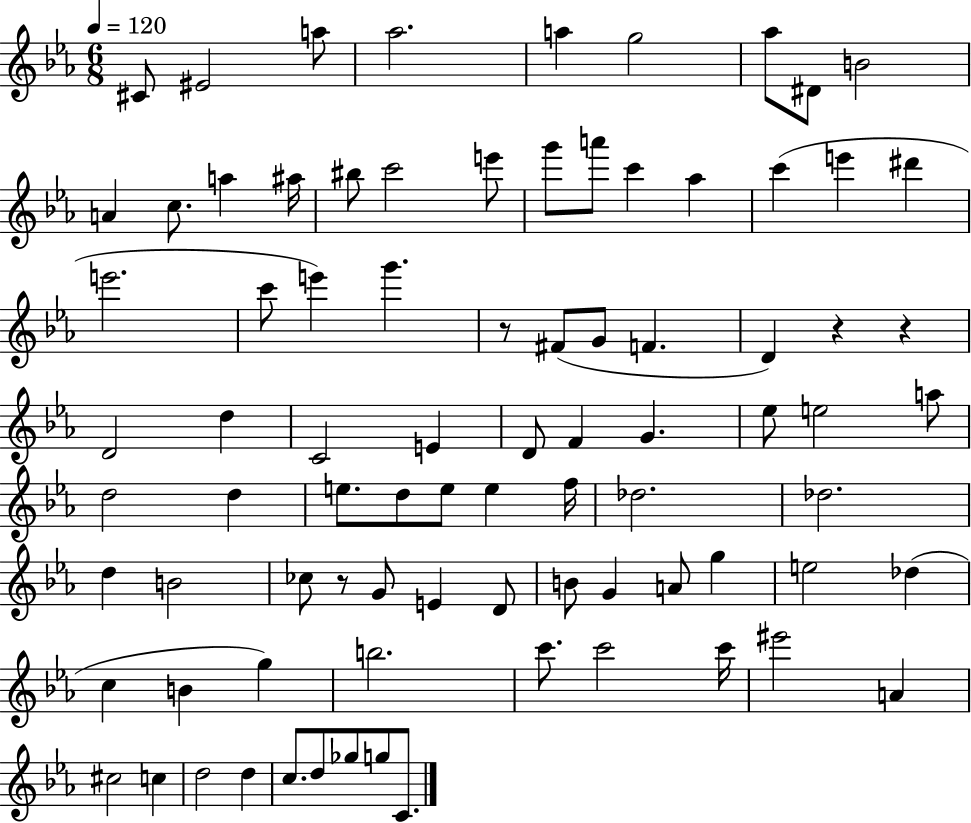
{
  \clef treble
  \numericTimeSignature
  \time 6/8
  \key ees \major
  \tempo 4 = 120
  cis'8 eis'2 a''8 | aes''2. | a''4 g''2 | aes''8 dis'8 b'2 | \break a'4 c''8. a''4 ais''16 | bis''8 c'''2 e'''8 | g'''8 a'''8 c'''4 aes''4 | c'''4( e'''4 dis'''4 | \break e'''2. | c'''8 e'''4) g'''4. | r8 fis'8( g'8 f'4. | d'4) r4 r4 | \break d'2 d''4 | c'2 e'4 | d'8 f'4 g'4. | ees''8 e''2 a''8 | \break d''2 d''4 | e''8. d''8 e''8 e''4 f''16 | des''2. | des''2. | \break d''4 b'2 | ces''8 r8 g'8 e'4 d'8 | b'8 g'4 a'8 g''4 | e''2 des''4( | \break c''4 b'4 g''4) | b''2. | c'''8. c'''2 c'''16 | eis'''2 a'4 | \break cis''2 c''4 | d''2 d''4 | c''8. d''8 ges''8 g''8 c'8. | \bar "|."
}